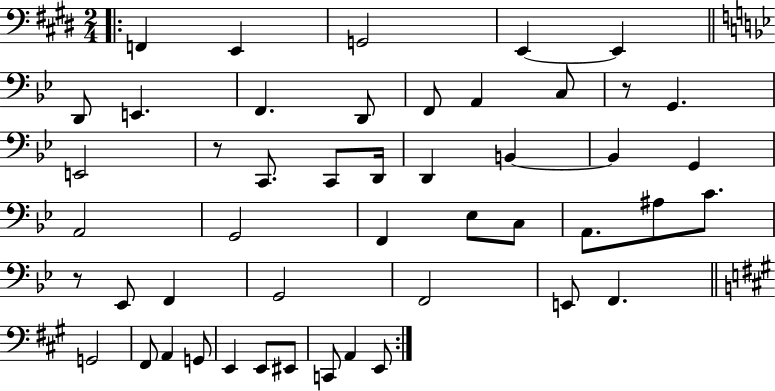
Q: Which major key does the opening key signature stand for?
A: E major